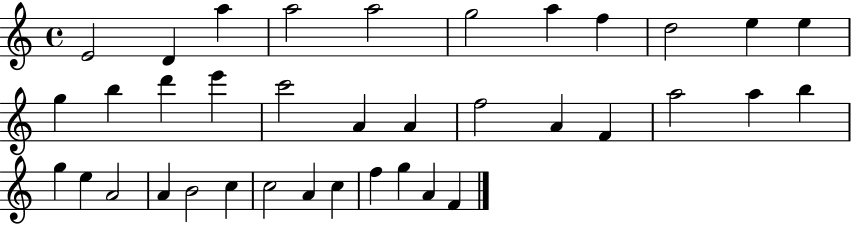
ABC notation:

X:1
T:
M:C
L:1/8
K:C
E4 D2 a2 | a4 a4 | g4 a2 f2 | d4 e2 e2 |
g2 b2 d'2 e'2 | c'4 A2 A2 | f4 A2 F2 | a4 a2 b2 |
g2 e2 A4 | A2 B4 c2 | c4 A2 c2 | f2 g2 A2 F2 |]